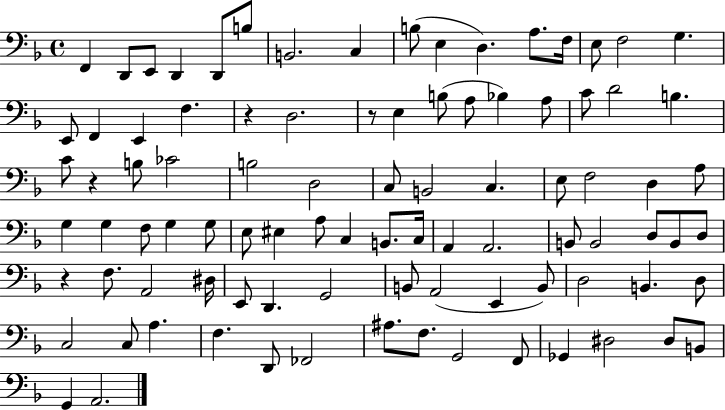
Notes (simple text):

F2/q D2/e E2/e D2/q D2/e B3/e B2/h. C3/q B3/e E3/q D3/q. A3/e. F3/s E3/e F3/h G3/q. E2/e F2/q E2/q F3/q. R/q D3/h. R/e E3/q B3/e A3/e Bb3/q A3/e C4/e D4/h B3/q. C4/e R/q B3/e Cb4/h B3/h D3/h C3/e B2/h C3/q. E3/e F3/h D3/q A3/e G3/q G3/q F3/e G3/q G3/e E3/e E#3/q A3/e C3/q B2/e. C3/s A2/q A2/h. B2/e B2/h D3/e B2/e D3/e R/q F3/e. A2/h D#3/s E2/e D2/q. G2/h B2/e A2/h E2/q B2/e D3/h B2/q. D3/e C3/h C3/e A3/q. F3/q. D2/e Fb2/h A#3/e. F3/e. G2/h F2/e Gb2/q D#3/h D#3/e B2/e G2/q A2/h.